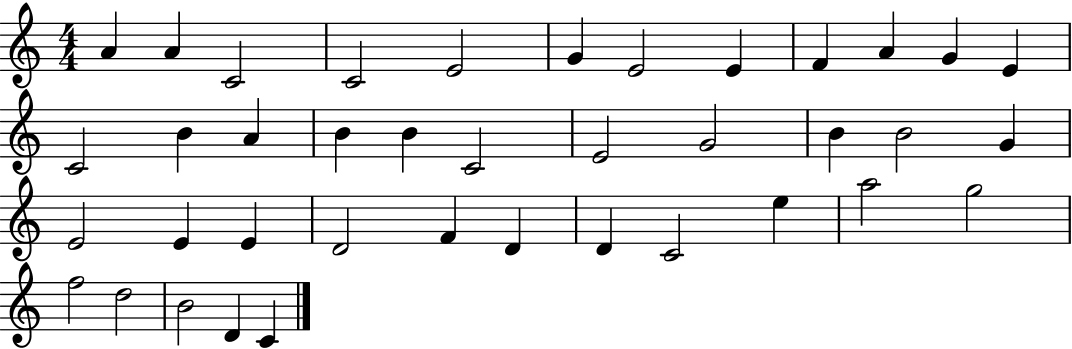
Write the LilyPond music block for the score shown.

{
  \clef treble
  \numericTimeSignature
  \time 4/4
  \key c \major
  a'4 a'4 c'2 | c'2 e'2 | g'4 e'2 e'4 | f'4 a'4 g'4 e'4 | \break c'2 b'4 a'4 | b'4 b'4 c'2 | e'2 g'2 | b'4 b'2 g'4 | \break e'2 e'4 e'4 | d'2 f'4 d'4 | d'4 c'2 e''4 | a''2 g''2 | \break f''2 d''2 | b'2 d'4 c'4 | \bar "|."
}